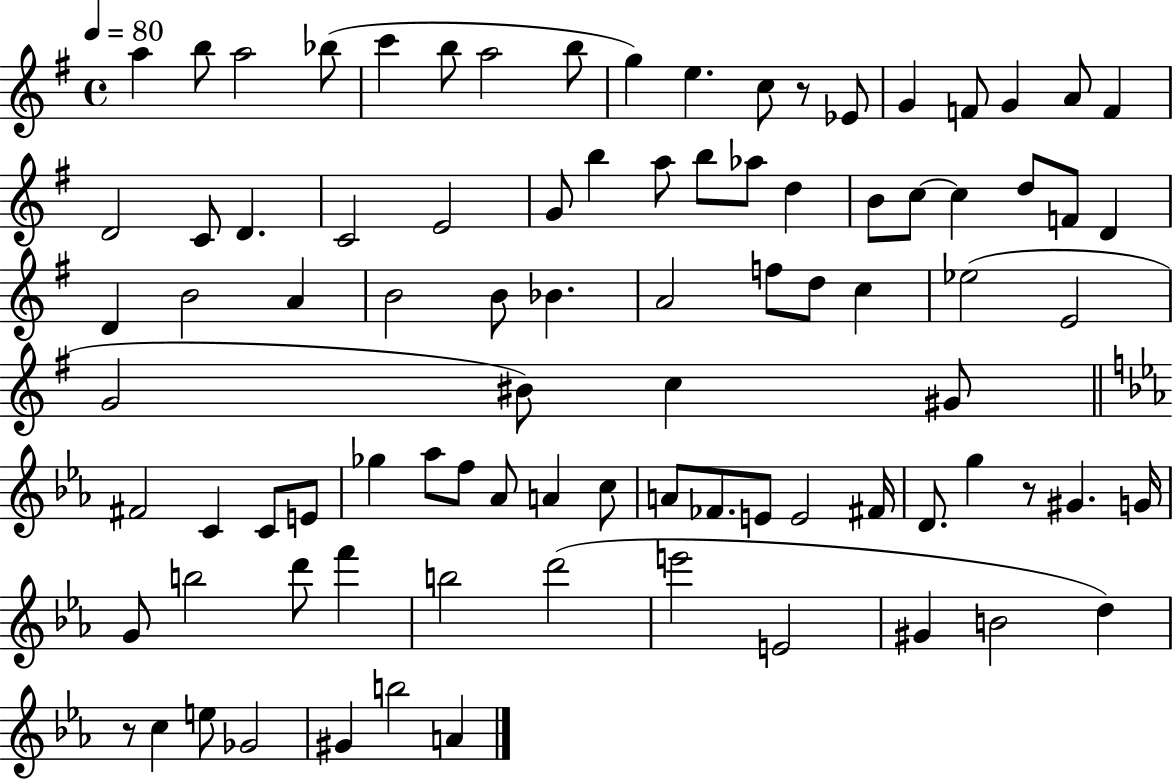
{
  \clef treble
  \time 4/4
  \defaultTimeSignature
  \key g \major
  \tempo 4 = 80
  a''4 b''8 a''2 bes''8( | c'''4 b''8 a''2 b''8 | g''4) e''4. c''8 r8 ees'8 | g'4 f'8 g'4 a'8 f'4 | \break d'2 c'8 d'4. | c'2 e'2 | g'8 b''4 a''8 b''8 aes''8 d''4 | b'8 c''8~ c''4 d''8 f'8 d'4 | \break d'4 b'2 a'4 | b'2 b'8 bes'4. | a'2 f''8 d''8 c''4 | ees''2( e'2 | \break g'2 bis'8) c''4 gis'8 | \bar "||" \break \key c \minor fis'2 c'4 c'8 e'8 | ges''4 aes''8 f''8 aes'8 a'4 c''8 | a'8 fes'8. e'8 e'2 fis'16 | d'8. g''4 r8 gis'4. g'16 | \break g'8 b''2 d'''8 f'''4 | b''2 d'''2( | e'''2 e'2 | gis'4 b'2 d''4) | \break r8 c''4 e''8 ges'2 | gis'4 b''2 a'4 | \bar "|."
}